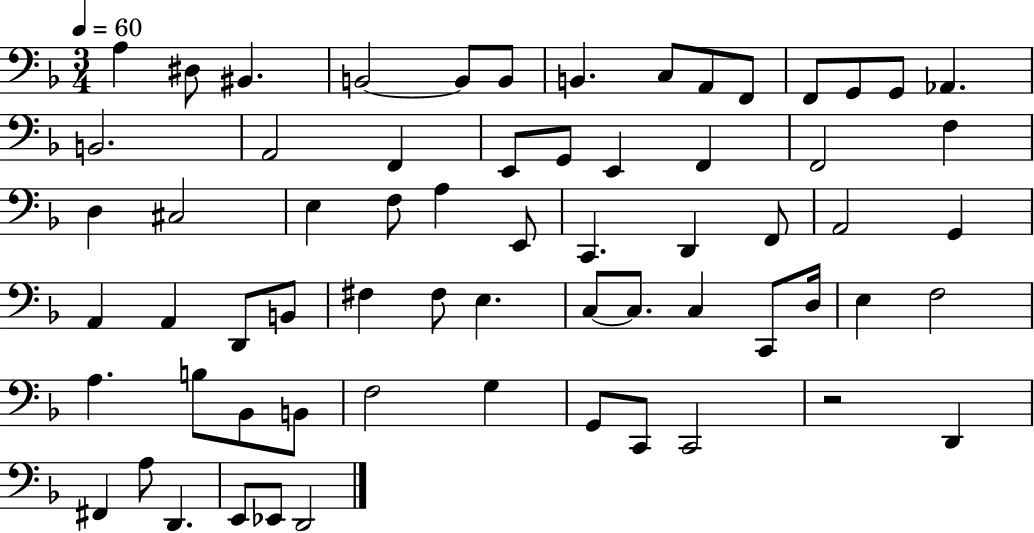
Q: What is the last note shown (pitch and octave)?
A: D2